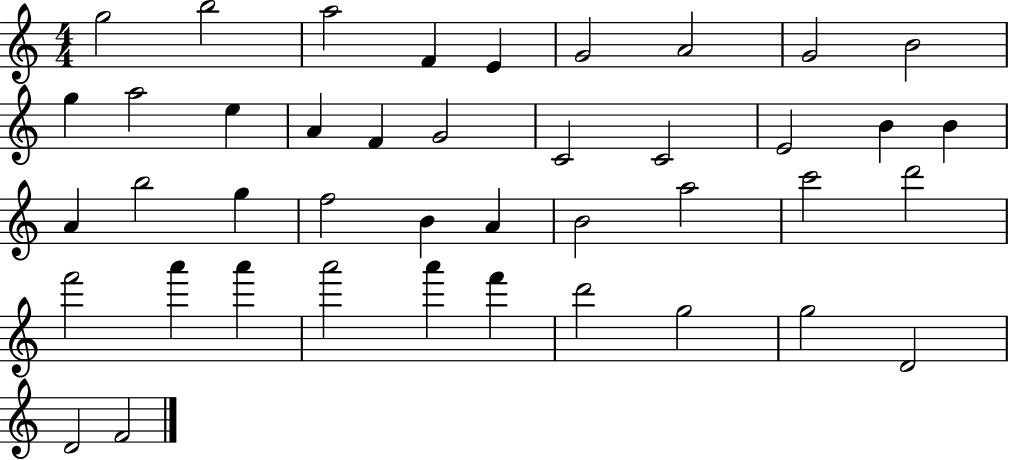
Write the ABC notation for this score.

X:1
T:
M:4/4
L:1/8
K:C
g4 b4 | a4 F2 E2 | G4 A4 | G4 B4 |
g2 a4 e2 | A2 F2 G4 | C4 C4 | E4 B2 B2 |
A2 b4 g2 | f4 B2 A2 | B4 a4 | c'4 d'4 |
f'4 a'2 a'2 | a'4 a'2 f'2 | d'4 g4 | g4 D4 |
D4 F4 |]